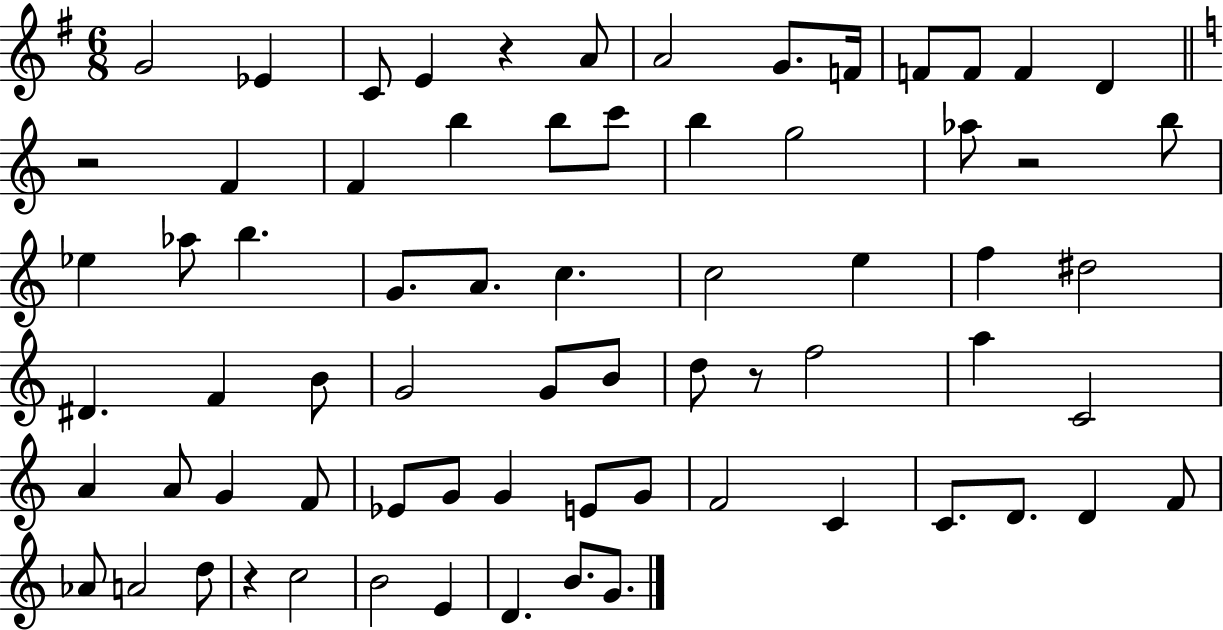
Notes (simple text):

G4/h Eb4/q C4/e E4/q R/q A4/e A4/h G4/e. F4/s F4/e F4/e F4/q D4/q R/h F4/q F4/q B5/q B5/e C6/e B5/q G5/h Ab5/e R/h B5/e Eb5/q Ab5/e B5/q. G4/e. A4/e. C5/q. C5/h E5/q F5/q D#5/h D#4/q. F4/q B4/e G4/h G4/e B4/e D5/e R/e F5/h A5/q C4/h A4/q A4/e G4/q F4/e Eb4/e G4/e G4/q E4/e G4/e F4/h C4/q C4/e. D4/e. D4/q F4/e Ab4/e A4/h D5/e R/q C5/h B4/h E4/q D4/q. B4/e. G4/e.